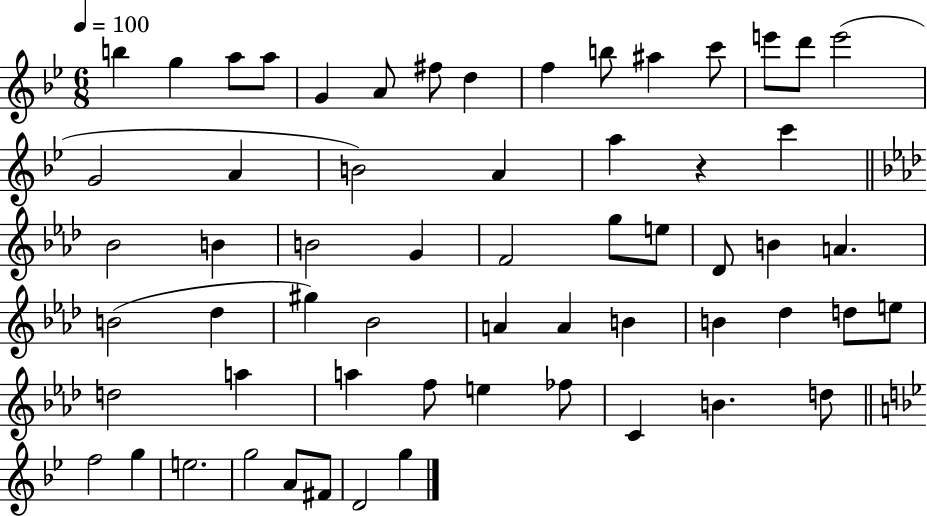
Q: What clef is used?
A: treble